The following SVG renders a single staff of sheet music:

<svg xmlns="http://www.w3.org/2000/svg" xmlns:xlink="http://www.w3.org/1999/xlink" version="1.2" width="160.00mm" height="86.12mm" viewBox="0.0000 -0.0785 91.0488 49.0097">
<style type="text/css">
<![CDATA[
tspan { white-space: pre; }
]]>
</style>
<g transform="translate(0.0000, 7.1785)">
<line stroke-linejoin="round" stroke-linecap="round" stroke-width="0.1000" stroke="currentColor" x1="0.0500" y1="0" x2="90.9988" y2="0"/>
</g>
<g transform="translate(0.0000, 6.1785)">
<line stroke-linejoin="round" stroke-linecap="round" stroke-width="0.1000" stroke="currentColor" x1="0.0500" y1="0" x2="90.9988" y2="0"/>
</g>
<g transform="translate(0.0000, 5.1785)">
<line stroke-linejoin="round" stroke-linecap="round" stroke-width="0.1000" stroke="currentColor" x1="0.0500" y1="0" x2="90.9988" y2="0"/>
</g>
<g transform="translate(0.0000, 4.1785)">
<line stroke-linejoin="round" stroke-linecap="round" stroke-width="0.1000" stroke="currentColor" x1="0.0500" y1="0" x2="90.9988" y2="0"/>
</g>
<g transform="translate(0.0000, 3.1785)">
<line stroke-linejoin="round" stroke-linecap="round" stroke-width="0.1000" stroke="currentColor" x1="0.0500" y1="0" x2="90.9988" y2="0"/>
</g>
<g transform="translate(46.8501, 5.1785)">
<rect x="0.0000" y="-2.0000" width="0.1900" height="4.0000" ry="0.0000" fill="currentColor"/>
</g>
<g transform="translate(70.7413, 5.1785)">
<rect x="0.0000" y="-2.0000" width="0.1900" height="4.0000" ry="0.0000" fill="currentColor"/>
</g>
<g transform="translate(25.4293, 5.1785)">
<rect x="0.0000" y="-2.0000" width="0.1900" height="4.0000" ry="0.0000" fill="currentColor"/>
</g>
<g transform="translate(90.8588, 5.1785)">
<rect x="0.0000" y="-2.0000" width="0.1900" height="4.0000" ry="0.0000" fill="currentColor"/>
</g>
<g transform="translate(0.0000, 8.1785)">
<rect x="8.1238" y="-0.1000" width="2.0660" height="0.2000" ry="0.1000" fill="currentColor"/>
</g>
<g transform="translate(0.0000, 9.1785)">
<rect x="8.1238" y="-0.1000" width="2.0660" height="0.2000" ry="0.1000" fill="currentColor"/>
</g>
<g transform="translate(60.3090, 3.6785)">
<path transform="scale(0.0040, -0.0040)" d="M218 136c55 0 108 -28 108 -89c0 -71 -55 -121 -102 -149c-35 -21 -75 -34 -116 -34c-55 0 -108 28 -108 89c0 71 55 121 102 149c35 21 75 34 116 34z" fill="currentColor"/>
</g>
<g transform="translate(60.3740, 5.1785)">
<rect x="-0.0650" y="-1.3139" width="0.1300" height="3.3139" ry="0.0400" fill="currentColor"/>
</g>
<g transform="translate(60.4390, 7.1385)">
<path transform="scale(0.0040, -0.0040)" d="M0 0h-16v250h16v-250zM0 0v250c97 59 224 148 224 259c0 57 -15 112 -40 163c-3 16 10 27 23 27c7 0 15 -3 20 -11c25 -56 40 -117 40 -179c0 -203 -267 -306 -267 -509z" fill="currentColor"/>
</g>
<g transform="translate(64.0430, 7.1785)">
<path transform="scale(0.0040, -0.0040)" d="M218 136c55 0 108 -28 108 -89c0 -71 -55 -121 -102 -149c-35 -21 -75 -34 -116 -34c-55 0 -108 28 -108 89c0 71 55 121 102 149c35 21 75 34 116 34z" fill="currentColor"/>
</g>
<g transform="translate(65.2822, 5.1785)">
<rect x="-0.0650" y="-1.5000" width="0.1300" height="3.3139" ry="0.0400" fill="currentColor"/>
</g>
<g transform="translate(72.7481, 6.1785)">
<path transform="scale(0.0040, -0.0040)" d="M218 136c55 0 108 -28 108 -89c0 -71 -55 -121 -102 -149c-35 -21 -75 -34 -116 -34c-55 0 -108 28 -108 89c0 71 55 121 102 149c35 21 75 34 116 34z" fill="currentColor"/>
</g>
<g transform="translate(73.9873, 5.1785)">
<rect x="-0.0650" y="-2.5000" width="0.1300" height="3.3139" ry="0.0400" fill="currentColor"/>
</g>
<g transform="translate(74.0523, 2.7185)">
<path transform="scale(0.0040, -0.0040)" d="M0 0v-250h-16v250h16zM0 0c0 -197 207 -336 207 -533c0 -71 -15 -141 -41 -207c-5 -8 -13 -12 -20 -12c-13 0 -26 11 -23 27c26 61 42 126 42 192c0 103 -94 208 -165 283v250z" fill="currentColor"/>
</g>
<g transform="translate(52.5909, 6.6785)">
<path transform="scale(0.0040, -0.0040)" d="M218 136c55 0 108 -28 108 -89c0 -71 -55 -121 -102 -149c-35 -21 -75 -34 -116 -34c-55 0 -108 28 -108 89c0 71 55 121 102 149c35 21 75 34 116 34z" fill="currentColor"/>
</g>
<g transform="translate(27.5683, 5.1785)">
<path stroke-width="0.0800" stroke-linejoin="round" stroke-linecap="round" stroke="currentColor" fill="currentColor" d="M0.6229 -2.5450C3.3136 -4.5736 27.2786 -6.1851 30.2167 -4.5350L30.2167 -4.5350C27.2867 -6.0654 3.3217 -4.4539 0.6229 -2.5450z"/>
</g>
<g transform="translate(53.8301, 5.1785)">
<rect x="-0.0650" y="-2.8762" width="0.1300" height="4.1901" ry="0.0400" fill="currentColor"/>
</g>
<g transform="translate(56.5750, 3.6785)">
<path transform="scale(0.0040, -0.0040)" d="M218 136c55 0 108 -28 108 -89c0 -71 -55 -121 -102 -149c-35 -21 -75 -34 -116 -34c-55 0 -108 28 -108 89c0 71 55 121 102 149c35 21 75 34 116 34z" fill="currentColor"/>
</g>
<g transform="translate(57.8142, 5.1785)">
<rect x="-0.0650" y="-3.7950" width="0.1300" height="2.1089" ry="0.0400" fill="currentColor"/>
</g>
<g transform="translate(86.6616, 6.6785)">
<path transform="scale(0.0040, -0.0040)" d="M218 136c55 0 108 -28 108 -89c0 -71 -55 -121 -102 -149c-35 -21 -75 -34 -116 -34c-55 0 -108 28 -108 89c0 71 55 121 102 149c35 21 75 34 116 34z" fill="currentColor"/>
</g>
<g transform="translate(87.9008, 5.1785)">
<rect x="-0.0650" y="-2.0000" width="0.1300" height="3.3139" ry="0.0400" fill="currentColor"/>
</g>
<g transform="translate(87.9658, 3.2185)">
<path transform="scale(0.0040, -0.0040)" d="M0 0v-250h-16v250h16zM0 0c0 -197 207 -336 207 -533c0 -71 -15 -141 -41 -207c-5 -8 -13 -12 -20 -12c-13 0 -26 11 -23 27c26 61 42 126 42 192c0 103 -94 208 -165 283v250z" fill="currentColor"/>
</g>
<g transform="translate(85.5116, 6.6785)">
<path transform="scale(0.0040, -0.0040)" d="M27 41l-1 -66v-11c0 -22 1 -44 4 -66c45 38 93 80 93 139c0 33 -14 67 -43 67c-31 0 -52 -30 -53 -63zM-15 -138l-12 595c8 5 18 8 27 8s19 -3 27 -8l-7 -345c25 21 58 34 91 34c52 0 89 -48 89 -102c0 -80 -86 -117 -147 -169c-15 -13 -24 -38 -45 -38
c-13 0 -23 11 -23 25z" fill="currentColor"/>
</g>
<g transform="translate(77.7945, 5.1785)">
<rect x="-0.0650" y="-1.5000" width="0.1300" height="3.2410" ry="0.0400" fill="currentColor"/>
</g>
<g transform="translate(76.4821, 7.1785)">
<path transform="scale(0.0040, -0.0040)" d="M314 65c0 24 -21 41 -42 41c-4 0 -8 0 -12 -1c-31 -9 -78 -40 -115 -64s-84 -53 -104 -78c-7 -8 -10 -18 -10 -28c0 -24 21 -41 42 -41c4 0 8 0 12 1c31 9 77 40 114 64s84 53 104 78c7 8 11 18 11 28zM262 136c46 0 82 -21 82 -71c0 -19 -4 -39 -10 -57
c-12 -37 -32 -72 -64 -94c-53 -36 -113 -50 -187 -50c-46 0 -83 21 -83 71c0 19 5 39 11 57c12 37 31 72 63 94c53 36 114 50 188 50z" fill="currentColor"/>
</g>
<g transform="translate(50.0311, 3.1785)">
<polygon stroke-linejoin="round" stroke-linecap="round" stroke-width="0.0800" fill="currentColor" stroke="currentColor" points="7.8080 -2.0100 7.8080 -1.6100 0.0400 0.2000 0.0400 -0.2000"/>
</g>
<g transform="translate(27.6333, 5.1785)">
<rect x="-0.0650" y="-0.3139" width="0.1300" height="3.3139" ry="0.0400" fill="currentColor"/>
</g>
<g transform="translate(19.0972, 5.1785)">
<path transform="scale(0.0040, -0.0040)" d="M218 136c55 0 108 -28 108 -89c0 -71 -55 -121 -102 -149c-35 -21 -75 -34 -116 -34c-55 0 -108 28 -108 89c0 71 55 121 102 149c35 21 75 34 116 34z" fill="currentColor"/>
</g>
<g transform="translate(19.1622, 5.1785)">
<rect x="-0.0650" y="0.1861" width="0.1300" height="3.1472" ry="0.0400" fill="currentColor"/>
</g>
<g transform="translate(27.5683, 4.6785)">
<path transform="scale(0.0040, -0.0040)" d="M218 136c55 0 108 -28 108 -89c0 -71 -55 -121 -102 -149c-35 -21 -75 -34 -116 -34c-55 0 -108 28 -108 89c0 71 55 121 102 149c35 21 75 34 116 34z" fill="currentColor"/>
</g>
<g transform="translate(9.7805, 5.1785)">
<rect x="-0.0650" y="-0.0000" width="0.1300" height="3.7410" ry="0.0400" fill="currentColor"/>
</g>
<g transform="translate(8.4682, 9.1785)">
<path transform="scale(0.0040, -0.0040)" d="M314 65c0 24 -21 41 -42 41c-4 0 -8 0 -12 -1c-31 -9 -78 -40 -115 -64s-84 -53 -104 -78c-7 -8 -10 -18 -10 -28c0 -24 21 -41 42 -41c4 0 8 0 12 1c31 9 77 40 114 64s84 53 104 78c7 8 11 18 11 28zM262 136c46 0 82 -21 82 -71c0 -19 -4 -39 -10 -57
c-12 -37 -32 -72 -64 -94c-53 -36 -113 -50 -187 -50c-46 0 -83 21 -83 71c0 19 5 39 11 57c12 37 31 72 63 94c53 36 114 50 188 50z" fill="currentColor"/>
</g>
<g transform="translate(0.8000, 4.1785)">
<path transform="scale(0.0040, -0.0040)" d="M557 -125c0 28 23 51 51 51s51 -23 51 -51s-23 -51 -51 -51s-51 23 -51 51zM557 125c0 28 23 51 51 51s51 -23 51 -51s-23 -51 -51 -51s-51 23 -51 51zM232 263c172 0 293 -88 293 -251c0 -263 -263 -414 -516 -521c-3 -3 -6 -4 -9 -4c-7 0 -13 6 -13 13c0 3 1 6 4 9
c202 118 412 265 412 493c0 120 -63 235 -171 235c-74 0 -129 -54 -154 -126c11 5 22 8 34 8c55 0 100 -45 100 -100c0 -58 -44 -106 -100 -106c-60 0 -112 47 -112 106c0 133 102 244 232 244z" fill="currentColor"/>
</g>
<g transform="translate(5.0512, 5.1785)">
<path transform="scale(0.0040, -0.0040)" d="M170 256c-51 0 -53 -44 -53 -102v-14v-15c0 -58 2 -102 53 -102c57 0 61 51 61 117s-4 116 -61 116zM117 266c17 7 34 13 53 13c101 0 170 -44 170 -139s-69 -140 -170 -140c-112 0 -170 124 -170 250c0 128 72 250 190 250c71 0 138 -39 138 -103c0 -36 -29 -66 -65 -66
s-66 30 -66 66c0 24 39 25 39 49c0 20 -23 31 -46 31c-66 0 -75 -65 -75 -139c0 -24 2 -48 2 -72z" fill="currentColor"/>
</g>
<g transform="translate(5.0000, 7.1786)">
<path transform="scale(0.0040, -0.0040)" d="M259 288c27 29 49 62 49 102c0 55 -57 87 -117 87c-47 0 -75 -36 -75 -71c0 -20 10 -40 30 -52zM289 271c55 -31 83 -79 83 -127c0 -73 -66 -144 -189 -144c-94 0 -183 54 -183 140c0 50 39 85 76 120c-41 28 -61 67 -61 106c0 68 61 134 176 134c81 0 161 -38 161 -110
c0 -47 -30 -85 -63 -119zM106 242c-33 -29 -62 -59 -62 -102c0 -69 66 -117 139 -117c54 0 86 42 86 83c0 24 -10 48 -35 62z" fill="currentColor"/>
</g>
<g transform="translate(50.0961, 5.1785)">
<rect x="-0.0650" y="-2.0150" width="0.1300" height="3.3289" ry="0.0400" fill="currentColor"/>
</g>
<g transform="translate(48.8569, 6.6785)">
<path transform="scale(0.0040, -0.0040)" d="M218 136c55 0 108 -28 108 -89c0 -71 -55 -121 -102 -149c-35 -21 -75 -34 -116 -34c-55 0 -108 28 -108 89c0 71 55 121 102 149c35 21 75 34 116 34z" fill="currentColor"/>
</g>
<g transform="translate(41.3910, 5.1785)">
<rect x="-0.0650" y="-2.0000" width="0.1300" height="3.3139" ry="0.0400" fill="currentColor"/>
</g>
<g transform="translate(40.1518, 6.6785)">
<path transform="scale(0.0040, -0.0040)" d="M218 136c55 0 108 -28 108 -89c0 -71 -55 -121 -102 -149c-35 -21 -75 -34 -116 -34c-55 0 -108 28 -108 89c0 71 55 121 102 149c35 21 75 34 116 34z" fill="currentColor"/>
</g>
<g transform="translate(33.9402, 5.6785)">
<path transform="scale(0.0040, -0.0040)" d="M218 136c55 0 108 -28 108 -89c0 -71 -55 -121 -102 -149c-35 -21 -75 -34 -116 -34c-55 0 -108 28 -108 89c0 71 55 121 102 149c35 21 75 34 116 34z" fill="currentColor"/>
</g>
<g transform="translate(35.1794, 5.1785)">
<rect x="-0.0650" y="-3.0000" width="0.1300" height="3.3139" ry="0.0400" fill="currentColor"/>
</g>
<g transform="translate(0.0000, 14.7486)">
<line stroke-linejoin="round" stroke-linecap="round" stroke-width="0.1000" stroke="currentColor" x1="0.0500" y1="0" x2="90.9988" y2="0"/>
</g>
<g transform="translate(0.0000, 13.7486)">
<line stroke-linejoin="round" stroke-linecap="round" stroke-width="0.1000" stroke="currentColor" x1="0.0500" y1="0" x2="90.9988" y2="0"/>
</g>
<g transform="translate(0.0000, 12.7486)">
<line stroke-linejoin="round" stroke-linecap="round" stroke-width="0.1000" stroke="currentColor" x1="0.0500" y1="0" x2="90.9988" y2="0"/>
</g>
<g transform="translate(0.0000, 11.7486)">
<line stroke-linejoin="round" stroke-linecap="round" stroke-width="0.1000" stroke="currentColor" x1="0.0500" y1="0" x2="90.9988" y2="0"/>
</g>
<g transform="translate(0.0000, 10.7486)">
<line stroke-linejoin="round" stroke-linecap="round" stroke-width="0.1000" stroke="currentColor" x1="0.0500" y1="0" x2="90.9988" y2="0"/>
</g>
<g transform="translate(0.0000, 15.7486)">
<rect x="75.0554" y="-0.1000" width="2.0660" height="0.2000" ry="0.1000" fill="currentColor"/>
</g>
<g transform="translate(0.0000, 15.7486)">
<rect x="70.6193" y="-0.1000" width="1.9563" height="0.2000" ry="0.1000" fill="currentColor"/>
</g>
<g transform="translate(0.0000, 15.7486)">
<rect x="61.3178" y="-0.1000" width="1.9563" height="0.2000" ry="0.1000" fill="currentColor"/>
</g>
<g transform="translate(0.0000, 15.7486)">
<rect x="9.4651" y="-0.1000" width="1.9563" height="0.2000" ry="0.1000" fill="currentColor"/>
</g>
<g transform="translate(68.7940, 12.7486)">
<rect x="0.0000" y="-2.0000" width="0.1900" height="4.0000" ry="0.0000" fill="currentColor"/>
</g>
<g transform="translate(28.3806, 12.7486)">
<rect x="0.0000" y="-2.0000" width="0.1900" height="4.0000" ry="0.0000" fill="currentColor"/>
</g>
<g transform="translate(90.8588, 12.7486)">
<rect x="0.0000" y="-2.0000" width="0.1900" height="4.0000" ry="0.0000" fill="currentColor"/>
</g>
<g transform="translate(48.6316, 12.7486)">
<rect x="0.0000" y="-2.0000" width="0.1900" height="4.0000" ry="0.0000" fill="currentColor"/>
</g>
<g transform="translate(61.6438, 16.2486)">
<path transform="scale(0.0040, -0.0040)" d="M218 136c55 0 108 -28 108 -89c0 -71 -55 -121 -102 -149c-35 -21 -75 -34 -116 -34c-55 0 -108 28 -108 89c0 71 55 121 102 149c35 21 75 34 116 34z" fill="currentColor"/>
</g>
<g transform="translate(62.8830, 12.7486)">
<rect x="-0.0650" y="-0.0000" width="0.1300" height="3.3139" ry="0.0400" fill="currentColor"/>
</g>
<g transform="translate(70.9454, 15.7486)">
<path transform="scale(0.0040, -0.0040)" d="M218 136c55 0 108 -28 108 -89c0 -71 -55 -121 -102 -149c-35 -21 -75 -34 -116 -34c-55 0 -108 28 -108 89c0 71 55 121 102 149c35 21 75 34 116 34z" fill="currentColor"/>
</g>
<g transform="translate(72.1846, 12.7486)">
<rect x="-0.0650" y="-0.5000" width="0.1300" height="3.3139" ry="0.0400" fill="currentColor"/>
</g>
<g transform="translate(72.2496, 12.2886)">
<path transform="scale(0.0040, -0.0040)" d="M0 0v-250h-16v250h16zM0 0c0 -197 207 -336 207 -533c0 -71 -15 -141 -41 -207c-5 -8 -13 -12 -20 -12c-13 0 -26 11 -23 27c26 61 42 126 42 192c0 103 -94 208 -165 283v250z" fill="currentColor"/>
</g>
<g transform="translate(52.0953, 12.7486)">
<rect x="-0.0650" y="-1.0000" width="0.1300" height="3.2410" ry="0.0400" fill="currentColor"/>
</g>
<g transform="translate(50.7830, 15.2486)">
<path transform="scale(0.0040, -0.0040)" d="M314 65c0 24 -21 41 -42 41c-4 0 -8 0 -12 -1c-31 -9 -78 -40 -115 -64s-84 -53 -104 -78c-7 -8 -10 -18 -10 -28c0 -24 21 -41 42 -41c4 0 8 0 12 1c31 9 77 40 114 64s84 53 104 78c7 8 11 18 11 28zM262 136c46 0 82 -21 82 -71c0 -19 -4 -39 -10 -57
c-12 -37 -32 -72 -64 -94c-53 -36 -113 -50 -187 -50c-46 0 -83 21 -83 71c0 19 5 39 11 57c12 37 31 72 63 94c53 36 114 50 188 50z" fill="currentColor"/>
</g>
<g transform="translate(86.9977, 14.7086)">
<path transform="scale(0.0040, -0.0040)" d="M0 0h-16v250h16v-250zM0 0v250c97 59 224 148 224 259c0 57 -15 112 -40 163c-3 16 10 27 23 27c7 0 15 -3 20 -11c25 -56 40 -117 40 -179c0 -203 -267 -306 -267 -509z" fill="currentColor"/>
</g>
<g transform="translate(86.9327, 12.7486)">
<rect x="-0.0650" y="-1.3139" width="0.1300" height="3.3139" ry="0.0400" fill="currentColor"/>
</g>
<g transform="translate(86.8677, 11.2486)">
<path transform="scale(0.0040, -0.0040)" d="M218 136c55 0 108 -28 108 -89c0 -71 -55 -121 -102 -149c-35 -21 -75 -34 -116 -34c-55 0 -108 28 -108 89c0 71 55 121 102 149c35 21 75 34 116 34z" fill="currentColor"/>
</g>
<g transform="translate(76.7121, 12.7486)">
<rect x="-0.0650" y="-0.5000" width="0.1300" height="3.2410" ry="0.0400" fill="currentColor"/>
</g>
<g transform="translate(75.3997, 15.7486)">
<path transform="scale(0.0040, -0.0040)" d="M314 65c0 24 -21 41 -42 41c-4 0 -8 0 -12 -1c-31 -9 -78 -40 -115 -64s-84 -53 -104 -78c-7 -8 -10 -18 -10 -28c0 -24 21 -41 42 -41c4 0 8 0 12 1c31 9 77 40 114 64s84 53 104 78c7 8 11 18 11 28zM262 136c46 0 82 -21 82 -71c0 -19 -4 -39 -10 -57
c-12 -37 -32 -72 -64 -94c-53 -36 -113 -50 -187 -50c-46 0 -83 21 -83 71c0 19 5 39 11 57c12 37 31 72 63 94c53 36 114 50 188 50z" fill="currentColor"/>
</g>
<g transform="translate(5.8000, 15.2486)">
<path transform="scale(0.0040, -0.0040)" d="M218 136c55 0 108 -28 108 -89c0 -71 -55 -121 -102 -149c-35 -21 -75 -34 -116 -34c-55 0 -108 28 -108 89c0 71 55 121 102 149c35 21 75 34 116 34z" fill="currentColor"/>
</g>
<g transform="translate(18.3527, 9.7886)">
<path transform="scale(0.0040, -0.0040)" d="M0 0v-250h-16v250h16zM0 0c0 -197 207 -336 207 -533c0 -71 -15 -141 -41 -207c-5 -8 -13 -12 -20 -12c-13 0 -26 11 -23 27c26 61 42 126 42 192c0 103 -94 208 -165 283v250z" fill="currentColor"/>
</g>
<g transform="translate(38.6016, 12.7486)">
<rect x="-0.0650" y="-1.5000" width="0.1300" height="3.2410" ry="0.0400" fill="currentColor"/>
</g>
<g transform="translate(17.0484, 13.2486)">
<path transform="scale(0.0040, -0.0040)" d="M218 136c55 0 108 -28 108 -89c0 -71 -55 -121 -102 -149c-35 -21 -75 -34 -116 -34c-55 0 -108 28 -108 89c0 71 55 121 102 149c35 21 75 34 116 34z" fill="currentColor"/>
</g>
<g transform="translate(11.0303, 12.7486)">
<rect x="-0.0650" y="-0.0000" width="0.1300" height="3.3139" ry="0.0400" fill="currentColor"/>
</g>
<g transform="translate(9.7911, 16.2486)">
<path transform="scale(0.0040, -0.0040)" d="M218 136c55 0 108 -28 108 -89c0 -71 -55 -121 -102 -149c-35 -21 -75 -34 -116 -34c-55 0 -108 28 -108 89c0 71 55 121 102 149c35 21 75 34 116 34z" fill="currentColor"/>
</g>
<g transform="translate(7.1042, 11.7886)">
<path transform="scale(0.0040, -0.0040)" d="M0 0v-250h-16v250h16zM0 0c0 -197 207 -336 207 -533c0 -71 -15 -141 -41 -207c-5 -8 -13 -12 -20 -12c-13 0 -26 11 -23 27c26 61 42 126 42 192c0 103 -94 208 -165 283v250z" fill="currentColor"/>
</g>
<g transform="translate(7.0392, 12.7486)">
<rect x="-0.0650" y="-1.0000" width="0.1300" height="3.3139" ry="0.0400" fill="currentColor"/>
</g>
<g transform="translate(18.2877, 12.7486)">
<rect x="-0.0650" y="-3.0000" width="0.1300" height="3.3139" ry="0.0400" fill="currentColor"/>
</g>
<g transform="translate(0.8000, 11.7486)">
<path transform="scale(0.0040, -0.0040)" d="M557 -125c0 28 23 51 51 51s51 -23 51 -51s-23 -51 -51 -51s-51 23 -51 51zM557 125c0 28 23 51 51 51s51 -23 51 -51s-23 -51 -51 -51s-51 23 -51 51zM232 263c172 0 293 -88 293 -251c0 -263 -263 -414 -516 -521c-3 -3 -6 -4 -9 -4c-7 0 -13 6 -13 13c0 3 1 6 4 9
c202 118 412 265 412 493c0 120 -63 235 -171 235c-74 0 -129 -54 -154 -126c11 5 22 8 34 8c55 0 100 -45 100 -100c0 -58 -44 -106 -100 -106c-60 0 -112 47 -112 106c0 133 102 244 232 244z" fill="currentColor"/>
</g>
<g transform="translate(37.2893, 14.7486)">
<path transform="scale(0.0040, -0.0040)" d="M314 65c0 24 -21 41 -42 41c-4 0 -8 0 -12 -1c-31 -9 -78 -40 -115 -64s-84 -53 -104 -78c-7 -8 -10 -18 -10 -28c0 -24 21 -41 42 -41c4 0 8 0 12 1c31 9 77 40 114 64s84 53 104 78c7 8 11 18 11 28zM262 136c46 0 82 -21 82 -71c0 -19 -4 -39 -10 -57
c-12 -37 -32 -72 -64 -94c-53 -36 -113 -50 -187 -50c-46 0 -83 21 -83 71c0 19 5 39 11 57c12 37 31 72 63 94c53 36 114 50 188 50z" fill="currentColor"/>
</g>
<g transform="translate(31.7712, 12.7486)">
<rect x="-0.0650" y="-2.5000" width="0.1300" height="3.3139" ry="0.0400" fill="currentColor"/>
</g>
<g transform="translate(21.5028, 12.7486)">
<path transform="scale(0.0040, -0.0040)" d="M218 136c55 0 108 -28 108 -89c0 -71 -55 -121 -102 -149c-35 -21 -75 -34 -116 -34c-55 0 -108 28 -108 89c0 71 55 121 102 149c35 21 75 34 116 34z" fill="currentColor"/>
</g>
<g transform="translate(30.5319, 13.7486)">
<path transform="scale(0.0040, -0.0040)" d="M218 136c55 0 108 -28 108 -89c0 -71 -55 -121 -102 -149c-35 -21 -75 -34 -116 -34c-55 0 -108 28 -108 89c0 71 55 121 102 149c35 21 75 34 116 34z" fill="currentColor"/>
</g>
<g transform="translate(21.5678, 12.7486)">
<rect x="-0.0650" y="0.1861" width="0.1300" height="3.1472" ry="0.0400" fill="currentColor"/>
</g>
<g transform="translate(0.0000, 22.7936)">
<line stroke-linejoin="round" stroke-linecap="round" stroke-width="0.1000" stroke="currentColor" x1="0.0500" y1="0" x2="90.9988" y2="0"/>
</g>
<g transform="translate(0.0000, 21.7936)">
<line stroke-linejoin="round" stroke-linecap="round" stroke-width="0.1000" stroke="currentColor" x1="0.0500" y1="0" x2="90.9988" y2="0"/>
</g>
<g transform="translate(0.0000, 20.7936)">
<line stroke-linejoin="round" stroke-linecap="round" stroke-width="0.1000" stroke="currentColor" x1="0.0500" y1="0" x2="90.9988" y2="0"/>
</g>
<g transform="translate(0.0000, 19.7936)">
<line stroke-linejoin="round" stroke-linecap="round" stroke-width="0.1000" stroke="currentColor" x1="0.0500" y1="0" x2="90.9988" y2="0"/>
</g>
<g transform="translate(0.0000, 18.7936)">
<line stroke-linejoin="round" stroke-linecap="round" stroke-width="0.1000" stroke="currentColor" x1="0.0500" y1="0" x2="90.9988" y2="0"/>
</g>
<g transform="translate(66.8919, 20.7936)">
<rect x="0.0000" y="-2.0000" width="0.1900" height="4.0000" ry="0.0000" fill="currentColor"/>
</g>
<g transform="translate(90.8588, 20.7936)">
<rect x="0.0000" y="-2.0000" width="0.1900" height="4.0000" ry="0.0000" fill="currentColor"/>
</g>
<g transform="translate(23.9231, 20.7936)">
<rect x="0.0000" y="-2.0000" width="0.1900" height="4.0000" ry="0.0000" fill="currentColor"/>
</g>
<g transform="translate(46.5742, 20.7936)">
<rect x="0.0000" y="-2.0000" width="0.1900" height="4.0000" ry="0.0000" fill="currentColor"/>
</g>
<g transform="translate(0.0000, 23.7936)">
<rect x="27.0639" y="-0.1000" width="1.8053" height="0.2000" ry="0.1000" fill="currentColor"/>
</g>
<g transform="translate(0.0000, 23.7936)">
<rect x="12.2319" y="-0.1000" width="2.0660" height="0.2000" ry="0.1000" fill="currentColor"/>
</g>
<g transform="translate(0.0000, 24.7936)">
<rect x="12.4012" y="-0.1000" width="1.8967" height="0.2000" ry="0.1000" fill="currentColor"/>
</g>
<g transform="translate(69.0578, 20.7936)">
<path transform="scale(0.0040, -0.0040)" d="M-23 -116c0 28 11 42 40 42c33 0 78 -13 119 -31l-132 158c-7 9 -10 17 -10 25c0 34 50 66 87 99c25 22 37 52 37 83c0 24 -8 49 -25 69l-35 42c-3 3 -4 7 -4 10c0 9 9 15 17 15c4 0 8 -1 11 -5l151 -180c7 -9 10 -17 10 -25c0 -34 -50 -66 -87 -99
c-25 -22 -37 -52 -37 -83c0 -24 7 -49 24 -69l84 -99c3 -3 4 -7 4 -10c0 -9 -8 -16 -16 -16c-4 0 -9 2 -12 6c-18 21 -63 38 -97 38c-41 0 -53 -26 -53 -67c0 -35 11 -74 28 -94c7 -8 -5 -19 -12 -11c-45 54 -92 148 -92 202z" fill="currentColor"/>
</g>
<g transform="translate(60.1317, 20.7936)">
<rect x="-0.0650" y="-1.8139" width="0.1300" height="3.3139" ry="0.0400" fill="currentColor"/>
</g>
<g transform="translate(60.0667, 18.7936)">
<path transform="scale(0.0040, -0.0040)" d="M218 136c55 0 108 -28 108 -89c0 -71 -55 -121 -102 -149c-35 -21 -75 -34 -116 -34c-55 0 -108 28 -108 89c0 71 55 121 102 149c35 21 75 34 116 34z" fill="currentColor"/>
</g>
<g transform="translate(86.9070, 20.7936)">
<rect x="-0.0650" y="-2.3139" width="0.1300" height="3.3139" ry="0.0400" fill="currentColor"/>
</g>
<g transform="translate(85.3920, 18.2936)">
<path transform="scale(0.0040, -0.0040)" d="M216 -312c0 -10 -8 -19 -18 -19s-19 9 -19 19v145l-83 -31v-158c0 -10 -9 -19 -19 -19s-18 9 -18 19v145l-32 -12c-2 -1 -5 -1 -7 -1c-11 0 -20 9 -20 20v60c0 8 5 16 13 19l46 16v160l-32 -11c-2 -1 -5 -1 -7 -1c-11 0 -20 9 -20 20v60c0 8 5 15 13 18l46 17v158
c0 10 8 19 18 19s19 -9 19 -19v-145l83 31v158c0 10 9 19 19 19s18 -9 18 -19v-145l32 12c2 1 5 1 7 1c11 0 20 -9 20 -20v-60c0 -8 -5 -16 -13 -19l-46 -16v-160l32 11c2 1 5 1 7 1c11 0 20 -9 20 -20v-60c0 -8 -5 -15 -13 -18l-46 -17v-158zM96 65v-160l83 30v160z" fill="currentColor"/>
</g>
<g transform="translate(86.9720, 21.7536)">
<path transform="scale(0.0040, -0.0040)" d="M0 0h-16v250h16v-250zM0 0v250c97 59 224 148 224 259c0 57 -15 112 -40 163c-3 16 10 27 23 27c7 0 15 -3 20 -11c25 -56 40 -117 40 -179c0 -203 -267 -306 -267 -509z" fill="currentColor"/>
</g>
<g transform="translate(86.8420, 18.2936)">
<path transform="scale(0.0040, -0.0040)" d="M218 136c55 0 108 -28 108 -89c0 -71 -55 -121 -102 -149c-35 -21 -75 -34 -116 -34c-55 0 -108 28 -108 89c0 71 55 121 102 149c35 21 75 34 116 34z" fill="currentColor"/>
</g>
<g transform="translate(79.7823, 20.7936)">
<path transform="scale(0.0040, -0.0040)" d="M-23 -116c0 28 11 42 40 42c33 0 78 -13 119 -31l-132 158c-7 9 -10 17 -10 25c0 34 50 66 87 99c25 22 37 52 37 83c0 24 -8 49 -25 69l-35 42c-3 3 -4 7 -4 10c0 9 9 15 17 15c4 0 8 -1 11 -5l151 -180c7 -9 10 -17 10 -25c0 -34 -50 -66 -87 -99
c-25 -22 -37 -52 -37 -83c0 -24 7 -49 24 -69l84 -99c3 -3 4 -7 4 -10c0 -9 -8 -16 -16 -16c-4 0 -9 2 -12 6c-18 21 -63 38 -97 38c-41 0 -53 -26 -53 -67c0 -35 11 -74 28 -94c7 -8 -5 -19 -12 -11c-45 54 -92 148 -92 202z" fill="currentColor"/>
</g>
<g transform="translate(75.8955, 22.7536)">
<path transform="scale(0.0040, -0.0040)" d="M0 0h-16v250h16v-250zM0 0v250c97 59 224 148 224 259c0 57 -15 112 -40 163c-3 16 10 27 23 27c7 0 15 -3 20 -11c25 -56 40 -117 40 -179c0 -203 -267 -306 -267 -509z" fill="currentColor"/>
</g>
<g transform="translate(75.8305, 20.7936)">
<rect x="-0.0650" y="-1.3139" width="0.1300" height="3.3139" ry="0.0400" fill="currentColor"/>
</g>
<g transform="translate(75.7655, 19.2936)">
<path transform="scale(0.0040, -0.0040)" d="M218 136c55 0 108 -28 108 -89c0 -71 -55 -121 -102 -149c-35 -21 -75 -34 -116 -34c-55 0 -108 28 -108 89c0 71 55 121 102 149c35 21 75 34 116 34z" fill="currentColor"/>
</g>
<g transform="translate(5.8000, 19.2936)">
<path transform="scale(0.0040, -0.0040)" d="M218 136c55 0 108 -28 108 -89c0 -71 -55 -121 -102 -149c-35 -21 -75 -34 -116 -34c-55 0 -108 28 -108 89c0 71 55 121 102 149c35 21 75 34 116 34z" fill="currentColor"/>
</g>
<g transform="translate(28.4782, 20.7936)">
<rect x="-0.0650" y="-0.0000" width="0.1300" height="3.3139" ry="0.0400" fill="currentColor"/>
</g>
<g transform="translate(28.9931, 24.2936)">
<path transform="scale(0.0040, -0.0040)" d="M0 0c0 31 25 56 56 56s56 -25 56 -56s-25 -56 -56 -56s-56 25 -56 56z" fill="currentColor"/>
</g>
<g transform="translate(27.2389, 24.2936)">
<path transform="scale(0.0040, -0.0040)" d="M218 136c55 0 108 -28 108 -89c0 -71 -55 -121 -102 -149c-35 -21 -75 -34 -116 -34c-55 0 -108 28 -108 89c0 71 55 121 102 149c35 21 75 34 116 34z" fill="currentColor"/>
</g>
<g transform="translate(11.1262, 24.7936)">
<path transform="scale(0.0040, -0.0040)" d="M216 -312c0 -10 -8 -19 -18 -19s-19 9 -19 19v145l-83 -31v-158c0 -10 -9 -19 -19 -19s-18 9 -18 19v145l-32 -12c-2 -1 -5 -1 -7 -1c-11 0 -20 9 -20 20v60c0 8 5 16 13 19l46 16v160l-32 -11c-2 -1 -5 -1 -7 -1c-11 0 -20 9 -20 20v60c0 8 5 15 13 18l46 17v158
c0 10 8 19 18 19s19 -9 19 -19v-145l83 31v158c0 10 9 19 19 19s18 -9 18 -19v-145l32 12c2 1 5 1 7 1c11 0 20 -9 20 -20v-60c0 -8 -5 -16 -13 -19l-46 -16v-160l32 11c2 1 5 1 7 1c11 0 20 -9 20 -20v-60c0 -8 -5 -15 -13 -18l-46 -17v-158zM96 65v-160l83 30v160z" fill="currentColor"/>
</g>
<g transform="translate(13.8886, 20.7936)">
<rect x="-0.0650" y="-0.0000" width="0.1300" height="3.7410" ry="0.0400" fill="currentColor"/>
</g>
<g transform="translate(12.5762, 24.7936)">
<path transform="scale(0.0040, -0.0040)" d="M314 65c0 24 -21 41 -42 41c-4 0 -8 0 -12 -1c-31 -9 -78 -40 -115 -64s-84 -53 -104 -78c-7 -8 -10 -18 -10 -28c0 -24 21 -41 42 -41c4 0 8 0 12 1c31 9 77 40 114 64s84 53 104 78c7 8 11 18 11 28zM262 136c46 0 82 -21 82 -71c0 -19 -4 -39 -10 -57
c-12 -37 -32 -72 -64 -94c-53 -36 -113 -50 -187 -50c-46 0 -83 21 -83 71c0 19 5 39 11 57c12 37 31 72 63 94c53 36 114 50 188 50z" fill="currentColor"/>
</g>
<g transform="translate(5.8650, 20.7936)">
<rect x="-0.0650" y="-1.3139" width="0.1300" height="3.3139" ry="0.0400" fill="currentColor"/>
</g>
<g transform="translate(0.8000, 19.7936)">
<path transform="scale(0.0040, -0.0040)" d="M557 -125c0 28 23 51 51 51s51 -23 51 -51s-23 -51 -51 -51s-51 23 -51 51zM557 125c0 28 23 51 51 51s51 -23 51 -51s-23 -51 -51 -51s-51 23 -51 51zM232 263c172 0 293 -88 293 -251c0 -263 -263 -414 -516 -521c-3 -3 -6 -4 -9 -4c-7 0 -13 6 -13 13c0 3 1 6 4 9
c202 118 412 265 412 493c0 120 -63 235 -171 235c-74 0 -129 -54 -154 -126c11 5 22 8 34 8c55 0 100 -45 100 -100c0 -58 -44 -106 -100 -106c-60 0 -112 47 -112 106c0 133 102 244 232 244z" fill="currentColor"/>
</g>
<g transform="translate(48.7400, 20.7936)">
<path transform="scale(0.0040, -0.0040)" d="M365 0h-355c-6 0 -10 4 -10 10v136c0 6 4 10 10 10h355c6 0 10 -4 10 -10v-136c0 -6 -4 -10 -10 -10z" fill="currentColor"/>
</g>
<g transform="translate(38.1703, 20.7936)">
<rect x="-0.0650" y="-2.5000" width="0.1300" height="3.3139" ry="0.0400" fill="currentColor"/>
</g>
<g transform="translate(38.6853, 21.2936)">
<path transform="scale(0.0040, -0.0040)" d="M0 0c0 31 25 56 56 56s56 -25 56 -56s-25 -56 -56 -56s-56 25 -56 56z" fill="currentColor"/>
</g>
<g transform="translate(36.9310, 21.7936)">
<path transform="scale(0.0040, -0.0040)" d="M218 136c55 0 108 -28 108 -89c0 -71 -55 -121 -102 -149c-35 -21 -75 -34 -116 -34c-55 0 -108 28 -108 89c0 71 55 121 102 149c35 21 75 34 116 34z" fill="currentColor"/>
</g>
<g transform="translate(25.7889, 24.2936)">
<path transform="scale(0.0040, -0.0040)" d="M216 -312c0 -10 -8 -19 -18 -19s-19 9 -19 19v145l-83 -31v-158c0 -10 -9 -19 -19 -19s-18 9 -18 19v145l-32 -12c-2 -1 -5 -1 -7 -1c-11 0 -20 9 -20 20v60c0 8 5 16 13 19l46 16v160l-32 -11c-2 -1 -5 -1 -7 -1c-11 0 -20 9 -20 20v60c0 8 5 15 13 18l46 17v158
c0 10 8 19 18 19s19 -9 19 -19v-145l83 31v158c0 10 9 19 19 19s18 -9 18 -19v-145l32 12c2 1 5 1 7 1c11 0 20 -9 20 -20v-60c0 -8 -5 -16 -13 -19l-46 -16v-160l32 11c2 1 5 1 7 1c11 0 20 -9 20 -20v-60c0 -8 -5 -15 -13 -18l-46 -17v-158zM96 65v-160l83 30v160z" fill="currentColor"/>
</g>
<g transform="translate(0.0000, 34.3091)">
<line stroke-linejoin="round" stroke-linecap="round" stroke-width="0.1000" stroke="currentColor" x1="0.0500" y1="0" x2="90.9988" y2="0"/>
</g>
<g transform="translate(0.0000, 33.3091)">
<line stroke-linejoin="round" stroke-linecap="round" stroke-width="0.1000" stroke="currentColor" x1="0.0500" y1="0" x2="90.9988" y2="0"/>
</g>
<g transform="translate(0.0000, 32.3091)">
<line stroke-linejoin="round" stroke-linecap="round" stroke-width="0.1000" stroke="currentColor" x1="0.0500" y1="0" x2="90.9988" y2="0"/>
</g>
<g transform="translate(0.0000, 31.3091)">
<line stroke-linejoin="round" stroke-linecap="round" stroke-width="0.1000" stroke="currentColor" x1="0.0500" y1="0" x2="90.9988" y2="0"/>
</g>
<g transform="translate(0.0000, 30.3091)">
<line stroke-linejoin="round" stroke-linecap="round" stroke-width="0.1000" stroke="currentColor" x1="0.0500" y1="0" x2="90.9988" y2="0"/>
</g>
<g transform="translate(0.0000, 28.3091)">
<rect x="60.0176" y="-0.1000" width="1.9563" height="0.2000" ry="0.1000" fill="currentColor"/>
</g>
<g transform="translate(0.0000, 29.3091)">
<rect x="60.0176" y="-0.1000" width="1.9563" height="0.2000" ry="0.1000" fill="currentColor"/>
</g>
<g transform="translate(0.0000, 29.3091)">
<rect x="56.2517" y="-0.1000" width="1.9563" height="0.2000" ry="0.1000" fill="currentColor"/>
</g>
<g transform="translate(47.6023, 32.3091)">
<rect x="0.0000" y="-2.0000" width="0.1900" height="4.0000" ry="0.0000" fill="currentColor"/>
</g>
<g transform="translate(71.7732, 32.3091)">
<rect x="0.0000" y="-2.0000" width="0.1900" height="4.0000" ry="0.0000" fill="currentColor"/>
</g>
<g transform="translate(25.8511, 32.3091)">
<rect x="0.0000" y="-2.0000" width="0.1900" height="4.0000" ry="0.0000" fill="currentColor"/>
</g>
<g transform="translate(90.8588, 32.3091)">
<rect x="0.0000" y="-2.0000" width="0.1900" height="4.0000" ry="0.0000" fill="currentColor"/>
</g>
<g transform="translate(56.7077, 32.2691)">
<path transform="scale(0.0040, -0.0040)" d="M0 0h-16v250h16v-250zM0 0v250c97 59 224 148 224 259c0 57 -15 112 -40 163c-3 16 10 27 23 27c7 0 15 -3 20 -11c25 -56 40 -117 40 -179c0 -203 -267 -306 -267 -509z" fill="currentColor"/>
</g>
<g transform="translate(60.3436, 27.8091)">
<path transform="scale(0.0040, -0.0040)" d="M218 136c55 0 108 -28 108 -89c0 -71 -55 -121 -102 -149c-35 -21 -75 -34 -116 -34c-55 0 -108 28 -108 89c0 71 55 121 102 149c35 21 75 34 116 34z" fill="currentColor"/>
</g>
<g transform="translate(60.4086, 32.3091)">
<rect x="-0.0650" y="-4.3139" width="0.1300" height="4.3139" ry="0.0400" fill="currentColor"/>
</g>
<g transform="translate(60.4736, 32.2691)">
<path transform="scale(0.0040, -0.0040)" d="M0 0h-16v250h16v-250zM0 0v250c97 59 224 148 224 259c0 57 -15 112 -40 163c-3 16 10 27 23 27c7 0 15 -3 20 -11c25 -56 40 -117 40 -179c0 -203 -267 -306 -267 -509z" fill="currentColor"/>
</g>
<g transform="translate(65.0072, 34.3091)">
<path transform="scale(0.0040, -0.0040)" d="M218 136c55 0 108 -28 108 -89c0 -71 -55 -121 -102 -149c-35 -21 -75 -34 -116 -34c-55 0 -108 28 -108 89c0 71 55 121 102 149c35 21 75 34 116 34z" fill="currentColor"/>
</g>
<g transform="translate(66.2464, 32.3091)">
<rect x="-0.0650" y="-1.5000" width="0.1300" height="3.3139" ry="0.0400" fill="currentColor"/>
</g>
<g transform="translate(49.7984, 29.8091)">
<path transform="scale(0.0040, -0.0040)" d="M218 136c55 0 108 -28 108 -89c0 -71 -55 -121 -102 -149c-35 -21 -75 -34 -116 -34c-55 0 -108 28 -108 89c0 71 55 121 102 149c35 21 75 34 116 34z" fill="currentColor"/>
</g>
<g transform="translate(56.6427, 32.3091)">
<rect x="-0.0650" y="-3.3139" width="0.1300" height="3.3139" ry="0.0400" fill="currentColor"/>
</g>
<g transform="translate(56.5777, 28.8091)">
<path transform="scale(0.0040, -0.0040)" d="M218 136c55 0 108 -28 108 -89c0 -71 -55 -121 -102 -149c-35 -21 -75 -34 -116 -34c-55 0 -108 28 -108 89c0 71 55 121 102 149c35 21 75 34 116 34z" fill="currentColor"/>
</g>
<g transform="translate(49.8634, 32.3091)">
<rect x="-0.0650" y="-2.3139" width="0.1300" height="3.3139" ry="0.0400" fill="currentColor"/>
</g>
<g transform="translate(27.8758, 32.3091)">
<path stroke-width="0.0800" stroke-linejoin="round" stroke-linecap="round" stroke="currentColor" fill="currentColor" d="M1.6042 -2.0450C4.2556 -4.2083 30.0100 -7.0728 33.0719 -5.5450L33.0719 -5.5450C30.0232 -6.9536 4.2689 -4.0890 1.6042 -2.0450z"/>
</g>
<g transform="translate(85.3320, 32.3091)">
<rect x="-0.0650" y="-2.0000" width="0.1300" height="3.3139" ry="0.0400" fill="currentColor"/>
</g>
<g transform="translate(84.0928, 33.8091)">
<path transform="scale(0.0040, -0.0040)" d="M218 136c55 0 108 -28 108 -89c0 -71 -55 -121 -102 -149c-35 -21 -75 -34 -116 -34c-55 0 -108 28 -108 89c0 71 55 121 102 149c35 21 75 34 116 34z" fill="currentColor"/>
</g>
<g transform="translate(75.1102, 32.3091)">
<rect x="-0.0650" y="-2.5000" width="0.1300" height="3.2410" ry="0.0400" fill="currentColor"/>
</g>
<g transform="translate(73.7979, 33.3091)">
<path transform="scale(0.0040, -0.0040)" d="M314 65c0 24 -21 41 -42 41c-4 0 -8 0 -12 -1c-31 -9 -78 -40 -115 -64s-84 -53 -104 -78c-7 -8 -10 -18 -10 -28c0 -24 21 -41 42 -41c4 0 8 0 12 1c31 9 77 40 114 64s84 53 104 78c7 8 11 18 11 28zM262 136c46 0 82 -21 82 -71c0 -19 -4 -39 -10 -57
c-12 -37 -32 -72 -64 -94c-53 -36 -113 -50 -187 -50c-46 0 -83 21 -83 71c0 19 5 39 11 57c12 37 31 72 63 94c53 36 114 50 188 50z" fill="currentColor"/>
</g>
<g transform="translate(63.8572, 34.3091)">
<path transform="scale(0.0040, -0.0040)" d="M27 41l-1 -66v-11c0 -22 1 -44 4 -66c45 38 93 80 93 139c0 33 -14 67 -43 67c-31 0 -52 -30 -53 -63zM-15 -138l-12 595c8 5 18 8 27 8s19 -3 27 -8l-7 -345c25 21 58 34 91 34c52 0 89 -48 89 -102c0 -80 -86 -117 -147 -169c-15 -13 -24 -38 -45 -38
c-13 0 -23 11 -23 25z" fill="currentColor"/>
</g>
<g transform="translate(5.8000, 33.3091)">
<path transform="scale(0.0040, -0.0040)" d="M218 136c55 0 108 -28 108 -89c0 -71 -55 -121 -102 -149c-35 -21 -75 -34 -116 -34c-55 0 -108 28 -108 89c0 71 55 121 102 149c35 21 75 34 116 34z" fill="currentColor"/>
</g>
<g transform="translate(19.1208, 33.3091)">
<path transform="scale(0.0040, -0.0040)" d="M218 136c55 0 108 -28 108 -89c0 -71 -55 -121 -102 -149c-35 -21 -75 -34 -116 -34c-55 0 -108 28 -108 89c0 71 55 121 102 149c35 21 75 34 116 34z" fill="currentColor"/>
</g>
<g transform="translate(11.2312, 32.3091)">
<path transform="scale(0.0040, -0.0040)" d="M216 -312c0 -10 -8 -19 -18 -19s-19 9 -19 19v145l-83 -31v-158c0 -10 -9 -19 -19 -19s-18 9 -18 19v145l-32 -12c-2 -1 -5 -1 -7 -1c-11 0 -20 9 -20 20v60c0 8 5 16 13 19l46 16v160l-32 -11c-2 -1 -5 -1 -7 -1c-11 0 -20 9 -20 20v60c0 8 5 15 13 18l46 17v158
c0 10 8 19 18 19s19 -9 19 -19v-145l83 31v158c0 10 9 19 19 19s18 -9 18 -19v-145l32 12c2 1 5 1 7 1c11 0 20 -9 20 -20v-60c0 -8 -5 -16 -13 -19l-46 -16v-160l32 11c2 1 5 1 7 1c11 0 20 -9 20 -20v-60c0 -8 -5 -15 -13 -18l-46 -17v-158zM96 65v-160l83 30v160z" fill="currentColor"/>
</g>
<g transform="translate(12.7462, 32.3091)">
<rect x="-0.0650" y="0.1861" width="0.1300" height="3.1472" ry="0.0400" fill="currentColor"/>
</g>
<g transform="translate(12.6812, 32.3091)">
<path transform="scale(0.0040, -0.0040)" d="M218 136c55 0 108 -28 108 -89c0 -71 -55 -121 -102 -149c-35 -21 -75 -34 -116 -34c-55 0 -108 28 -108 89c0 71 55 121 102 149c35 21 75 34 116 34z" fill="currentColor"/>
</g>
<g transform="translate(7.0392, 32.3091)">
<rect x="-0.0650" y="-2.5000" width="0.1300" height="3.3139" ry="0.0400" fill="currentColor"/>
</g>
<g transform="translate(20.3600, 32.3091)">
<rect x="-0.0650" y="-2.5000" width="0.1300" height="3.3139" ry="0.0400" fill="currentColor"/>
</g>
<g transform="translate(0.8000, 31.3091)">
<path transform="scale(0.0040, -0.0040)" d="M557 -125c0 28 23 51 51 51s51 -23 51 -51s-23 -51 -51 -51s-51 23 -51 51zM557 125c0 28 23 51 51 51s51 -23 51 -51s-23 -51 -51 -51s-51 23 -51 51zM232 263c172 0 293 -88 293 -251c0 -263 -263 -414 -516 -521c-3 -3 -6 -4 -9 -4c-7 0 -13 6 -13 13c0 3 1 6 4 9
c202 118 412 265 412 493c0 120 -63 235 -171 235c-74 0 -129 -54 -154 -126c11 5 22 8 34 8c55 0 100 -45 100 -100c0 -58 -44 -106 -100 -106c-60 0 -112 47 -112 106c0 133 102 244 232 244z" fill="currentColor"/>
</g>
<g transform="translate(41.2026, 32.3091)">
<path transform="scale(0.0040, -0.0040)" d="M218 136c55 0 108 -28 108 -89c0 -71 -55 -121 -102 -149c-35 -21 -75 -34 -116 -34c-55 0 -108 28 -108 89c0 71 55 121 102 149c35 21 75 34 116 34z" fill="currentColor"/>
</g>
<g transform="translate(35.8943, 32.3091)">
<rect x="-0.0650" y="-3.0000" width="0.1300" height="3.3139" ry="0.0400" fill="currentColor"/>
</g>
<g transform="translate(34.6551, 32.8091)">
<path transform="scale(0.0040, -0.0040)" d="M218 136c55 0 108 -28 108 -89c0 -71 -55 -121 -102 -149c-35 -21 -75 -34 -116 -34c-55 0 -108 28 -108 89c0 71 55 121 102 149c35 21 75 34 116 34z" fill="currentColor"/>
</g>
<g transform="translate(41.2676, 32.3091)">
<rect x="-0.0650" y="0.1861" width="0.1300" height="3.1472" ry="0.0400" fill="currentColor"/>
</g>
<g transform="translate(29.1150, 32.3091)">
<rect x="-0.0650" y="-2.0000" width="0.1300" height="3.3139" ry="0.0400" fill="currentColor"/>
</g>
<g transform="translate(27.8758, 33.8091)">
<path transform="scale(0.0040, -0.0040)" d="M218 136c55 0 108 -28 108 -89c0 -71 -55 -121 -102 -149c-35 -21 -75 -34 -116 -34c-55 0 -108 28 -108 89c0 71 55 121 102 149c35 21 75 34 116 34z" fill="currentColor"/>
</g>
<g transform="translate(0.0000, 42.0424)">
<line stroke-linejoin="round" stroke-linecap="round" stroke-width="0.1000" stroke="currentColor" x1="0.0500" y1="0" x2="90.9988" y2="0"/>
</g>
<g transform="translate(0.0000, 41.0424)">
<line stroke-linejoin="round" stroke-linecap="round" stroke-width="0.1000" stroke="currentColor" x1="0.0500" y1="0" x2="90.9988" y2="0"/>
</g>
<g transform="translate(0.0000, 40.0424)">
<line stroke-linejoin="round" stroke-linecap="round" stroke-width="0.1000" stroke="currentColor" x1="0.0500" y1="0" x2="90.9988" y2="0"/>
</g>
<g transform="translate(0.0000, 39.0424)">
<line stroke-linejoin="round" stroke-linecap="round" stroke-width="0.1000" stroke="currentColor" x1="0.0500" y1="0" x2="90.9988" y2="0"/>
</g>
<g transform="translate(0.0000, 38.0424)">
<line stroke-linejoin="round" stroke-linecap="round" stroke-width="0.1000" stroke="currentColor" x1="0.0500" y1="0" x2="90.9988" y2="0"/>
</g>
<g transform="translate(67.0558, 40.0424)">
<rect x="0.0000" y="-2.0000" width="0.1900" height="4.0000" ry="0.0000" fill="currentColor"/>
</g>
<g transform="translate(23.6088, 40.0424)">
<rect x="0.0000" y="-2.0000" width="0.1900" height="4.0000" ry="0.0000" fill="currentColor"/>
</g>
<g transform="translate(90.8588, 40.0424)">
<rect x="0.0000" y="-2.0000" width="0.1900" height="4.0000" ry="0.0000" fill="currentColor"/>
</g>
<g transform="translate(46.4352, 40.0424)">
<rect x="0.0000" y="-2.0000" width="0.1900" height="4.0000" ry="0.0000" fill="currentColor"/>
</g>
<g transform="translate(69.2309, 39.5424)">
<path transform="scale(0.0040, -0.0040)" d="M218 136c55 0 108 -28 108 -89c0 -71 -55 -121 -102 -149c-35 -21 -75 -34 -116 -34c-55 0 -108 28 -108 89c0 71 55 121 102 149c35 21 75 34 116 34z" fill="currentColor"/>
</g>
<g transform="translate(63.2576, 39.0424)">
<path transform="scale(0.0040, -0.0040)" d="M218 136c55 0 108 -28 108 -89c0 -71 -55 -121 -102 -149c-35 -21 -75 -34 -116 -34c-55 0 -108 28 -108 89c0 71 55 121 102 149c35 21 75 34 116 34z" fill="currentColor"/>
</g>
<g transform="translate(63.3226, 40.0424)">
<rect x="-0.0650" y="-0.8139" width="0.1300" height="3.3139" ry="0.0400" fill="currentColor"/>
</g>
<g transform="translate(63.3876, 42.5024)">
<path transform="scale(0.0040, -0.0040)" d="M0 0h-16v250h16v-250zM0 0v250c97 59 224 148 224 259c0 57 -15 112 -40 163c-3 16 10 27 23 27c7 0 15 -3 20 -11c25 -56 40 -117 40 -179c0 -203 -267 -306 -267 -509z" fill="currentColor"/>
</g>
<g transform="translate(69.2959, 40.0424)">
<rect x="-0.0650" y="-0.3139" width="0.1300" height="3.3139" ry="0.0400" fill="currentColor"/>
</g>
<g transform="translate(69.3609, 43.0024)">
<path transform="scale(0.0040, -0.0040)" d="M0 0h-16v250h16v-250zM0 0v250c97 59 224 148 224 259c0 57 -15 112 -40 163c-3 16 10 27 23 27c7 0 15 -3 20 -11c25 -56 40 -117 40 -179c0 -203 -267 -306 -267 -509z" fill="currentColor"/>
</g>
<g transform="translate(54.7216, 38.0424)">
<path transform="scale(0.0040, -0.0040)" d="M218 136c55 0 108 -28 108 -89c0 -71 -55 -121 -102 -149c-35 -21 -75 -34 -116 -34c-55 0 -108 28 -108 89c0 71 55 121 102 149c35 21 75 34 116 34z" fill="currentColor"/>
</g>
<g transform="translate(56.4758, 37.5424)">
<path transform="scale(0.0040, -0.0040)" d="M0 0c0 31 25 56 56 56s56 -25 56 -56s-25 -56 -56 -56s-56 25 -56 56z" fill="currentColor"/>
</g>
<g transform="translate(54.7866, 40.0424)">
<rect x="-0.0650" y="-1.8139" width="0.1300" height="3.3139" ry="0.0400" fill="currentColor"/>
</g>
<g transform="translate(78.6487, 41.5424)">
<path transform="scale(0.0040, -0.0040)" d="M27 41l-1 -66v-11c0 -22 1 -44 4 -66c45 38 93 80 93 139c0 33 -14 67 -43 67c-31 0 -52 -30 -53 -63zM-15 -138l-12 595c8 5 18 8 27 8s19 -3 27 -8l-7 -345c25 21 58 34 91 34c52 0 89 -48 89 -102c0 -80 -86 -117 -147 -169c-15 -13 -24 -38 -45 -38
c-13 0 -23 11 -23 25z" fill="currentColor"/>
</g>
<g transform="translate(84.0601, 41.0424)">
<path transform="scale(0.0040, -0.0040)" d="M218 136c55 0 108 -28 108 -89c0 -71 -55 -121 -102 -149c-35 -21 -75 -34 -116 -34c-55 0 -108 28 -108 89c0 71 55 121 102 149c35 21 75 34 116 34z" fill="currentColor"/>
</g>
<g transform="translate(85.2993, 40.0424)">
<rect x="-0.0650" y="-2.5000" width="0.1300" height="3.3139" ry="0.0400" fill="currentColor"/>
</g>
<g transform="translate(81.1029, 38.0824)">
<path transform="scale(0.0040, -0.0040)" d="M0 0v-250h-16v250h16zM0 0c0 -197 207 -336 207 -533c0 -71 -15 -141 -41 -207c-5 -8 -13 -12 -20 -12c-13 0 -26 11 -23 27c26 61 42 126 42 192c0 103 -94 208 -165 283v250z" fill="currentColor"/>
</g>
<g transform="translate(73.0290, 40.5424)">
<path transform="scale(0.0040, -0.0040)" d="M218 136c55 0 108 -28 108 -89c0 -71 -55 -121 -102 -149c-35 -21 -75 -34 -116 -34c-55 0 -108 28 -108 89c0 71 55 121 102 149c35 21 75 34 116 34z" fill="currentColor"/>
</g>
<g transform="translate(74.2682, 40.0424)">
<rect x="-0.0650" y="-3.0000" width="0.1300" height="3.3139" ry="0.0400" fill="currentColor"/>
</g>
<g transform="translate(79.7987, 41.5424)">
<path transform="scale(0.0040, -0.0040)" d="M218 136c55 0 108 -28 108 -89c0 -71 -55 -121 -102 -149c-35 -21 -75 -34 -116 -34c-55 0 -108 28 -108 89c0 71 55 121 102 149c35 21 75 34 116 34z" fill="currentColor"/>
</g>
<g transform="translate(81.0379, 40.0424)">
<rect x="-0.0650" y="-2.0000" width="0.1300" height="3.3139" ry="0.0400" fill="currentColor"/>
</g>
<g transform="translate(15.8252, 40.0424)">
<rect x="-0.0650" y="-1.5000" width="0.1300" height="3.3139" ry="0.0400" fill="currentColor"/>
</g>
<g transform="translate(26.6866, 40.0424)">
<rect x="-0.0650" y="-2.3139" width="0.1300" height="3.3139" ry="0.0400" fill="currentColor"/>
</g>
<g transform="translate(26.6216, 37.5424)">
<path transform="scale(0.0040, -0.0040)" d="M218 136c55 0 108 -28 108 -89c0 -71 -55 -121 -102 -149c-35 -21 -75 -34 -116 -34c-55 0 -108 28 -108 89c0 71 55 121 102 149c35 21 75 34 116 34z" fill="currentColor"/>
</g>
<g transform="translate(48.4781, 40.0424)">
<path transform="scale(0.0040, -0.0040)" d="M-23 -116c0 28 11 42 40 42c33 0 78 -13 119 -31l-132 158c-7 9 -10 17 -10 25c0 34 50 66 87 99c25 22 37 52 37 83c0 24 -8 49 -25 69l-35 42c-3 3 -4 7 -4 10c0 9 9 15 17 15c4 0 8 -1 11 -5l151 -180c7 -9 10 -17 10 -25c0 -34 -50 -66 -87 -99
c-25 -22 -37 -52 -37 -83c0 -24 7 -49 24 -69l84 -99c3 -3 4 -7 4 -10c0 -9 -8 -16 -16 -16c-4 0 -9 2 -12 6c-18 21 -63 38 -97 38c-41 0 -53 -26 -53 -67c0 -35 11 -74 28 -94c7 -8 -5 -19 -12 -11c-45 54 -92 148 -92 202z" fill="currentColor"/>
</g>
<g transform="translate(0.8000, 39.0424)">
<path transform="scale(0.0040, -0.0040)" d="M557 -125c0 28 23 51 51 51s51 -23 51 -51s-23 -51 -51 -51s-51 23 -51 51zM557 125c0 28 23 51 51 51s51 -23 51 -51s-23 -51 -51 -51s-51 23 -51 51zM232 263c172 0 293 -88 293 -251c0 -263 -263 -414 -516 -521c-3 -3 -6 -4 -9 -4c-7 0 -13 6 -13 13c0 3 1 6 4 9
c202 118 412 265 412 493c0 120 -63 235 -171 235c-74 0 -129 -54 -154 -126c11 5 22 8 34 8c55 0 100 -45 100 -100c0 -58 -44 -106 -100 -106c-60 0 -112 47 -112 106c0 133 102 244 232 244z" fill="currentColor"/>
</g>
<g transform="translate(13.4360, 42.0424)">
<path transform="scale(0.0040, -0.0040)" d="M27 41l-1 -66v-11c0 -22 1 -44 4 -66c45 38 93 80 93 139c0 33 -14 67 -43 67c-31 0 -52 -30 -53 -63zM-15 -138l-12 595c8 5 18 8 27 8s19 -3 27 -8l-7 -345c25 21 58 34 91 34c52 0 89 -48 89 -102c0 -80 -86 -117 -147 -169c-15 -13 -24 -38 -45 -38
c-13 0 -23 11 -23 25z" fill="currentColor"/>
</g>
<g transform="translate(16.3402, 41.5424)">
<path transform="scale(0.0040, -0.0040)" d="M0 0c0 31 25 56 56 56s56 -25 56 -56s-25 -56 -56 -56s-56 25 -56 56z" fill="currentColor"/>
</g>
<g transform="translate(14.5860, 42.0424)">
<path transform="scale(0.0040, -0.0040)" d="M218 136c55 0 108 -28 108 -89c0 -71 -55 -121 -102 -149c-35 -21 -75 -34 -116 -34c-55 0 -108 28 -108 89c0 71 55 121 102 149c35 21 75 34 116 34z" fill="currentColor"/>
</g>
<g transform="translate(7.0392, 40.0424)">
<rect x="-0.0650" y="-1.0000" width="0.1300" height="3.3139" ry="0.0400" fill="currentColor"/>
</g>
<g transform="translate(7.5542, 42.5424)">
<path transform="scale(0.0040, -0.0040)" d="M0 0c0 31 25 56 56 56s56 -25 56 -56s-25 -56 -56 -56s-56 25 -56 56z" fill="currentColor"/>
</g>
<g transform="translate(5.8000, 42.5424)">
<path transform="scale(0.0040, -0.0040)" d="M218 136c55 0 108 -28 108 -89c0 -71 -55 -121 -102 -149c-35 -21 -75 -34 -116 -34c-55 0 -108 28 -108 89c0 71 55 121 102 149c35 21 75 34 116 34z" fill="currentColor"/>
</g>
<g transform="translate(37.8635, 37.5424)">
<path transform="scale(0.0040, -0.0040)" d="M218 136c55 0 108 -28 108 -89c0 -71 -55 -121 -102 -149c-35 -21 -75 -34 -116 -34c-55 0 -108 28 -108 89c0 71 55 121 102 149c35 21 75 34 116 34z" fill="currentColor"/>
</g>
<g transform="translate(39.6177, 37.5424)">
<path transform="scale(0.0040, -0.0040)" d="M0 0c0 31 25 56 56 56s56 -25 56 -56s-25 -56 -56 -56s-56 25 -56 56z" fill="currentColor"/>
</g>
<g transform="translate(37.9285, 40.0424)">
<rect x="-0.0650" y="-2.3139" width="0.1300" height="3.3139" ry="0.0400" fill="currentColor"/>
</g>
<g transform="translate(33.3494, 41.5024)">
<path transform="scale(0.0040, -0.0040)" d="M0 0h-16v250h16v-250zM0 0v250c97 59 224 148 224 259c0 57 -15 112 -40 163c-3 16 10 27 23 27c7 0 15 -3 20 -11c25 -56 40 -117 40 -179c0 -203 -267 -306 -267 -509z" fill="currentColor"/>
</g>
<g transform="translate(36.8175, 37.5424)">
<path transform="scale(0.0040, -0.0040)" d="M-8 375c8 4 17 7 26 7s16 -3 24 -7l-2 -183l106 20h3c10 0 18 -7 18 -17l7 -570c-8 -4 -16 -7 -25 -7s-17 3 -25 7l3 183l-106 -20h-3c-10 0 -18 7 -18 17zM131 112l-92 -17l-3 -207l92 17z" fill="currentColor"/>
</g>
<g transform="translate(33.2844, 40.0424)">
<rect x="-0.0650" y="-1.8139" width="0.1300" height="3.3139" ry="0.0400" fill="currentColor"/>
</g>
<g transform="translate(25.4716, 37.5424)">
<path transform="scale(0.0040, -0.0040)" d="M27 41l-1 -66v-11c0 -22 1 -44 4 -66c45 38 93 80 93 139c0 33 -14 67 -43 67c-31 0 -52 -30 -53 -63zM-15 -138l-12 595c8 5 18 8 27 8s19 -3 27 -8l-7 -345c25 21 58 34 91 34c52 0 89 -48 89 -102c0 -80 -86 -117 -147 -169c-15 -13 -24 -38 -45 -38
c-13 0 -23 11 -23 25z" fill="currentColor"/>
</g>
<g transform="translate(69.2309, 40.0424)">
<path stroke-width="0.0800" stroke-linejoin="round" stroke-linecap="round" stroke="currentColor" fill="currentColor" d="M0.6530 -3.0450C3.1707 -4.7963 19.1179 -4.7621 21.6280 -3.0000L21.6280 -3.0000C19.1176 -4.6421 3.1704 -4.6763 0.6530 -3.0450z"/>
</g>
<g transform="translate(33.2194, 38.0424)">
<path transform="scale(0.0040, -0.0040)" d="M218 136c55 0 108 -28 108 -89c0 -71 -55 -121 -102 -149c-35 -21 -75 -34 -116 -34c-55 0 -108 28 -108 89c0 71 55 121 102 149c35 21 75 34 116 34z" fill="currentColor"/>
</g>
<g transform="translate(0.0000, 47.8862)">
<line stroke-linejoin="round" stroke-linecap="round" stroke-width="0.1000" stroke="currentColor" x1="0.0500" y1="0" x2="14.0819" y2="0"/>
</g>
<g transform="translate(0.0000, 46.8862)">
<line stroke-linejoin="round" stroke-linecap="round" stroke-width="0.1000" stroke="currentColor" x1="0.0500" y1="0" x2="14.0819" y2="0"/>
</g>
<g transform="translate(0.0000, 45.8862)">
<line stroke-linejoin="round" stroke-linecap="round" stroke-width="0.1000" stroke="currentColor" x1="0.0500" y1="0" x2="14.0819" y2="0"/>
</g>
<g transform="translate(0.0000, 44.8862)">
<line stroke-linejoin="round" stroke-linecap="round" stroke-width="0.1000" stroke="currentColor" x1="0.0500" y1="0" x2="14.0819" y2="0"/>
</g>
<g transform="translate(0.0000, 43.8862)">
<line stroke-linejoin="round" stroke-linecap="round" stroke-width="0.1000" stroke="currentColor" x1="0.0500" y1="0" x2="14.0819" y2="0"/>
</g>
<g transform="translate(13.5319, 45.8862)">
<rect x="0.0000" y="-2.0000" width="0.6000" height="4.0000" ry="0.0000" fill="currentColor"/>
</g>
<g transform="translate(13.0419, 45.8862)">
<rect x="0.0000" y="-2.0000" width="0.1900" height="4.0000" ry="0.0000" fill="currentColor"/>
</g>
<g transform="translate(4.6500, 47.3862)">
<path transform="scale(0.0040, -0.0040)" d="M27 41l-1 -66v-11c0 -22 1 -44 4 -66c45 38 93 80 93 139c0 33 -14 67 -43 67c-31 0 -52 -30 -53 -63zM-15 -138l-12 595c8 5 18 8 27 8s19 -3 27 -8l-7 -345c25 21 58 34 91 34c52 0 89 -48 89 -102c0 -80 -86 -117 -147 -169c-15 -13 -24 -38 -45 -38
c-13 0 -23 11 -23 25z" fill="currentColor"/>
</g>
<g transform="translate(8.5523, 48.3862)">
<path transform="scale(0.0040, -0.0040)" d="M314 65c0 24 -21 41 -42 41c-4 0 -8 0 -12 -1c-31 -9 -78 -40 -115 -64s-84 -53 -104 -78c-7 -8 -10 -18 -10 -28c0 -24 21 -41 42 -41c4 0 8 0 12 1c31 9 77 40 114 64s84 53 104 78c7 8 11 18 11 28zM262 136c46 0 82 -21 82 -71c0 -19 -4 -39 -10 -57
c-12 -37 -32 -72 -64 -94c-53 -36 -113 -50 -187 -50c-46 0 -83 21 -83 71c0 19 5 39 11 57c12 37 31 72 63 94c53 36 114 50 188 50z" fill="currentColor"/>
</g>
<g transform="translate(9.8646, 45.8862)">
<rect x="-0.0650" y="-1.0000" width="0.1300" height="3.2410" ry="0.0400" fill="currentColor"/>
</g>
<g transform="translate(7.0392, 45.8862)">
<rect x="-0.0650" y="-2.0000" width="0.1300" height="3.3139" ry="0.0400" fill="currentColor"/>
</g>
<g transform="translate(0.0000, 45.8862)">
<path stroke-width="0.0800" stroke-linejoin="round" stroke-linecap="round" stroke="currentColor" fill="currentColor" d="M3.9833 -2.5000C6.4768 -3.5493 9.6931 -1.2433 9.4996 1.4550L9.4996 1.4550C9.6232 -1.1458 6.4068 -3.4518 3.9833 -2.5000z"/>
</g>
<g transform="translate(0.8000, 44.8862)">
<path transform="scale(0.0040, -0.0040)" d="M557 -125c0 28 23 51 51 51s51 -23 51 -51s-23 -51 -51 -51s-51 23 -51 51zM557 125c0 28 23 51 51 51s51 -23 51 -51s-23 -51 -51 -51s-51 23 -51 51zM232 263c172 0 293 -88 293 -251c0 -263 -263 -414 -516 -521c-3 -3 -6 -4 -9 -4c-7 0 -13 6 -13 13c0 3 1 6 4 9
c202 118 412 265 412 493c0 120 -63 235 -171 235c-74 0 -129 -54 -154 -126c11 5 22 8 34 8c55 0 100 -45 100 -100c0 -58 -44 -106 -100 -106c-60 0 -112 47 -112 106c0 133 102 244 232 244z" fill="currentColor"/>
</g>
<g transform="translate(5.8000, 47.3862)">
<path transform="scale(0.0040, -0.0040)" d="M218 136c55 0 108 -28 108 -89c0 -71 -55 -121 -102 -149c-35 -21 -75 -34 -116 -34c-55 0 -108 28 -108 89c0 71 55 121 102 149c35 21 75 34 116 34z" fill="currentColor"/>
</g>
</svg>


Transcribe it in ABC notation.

X:1
T:
M:6/8
L:1/8
K:C clef=bass
C,,4 D,2 | (E,2 C,2 A,,2 | A,, A,, G,) G, G,,2 | B,, G,,4 _A,, |
F,, D,,2 C, D,2 | B,,2 G,,4 | F,,4 D,,2 | E,, E,,4 G, |
G,2 ^C,,4 | ^D,,3 B,,3 | z4 A,2 | z2 G, z2 ^B, |
B,,2 ^D,2 B,,2 | (A,,2 C,2 D,2 | B,2 D F) _G,,2 | B,,4 A,,2 |
F,,3 _G,,3 | _B,2 A, =B,3 | z2 A,3 F, | (E, C,2 _A,, B,,2 |
_A,,2 F,,4) |]